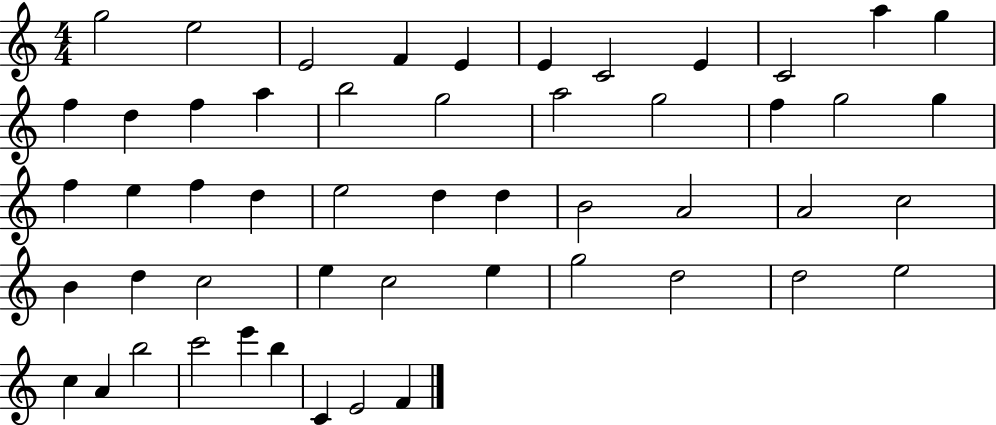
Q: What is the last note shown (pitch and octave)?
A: F4